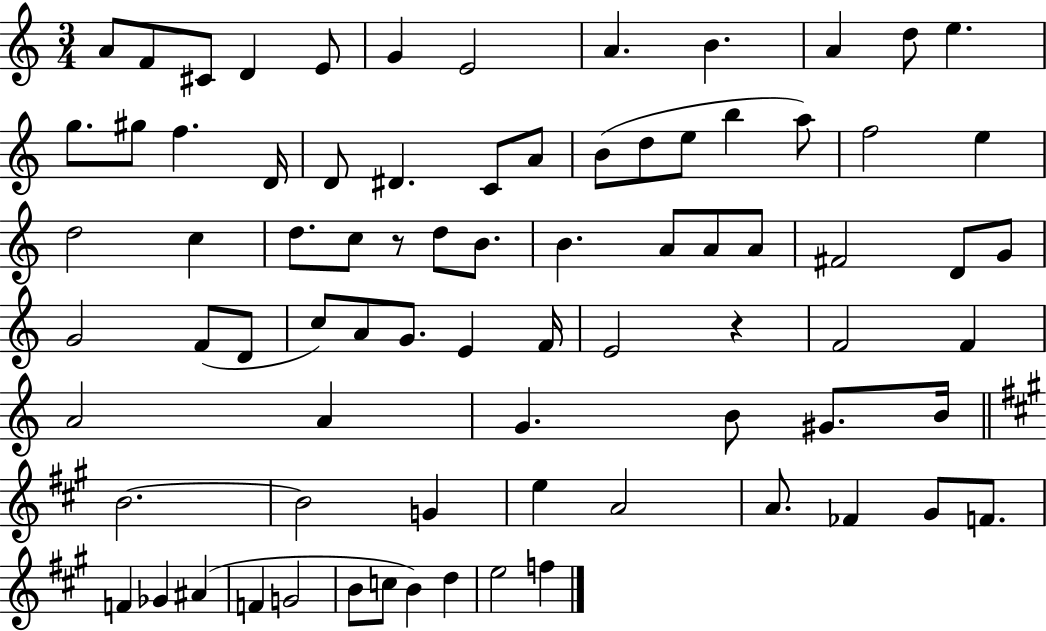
A4/e F4/e C#4/e D4/q E4/e G4/q E4/h A4/q. B4/q. A4/q D5/e E5/q. G5/e. G#5/e F5/q. D4/s D4/e D#4/q. C4/e A4/e B4/e D5/e E5/e B5/q A5/e F5/h E5/q D5/h C5/q D5/e. C5/e R/e D5/e B4/e. B4/q. A4/e A4/e A4/e F#4/h D4/e G4/e G4/h F4/e D4/e C5/e A4/e G4/e. E4/q F4/s E4/h R/q F4/h F4/q A4/h A4/q G4/q. B4/e G#4/e. B4/s B4/h. B4/h G4/q E5/q A4/h A4/e. Fb4/q G#4/e F4/e. F4/q Gb4/q A#4/q F4/q G4/h B4/e C5/e B4/q D5/q E5/h F5/q